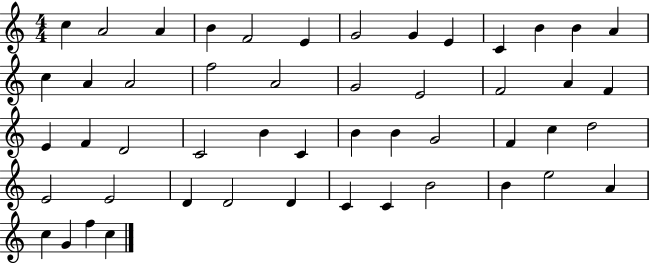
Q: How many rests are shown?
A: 0